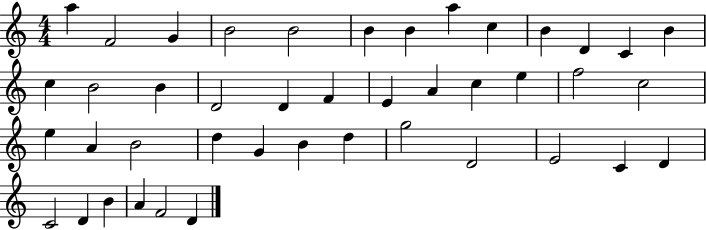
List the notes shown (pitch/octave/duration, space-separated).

A5/q F4/h G4/q B4/h B4/h B4/q B4/q A5/q C5/q B4/q D4/q C4/q B4/q C5/q B4/h B4/q D4/h D4/q F4/q E4/q A4/q C5/q E5/q F5/h C5/h E5/q A4/q B4/h D5/q G4/q B4/q D5/q G5/h D4/h E4/h C4/q D4/q C4/h D4/q B4/q A4/q F4/h D4/q